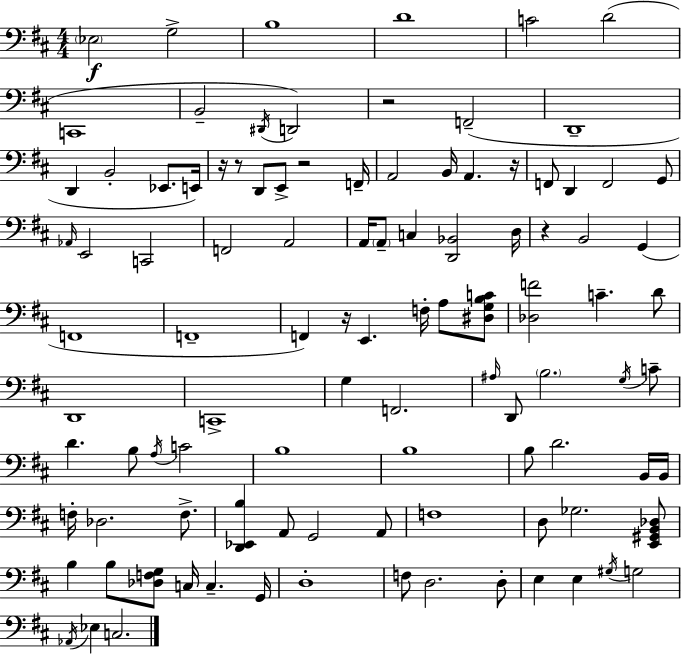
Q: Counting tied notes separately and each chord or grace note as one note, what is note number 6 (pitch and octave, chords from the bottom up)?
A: D4